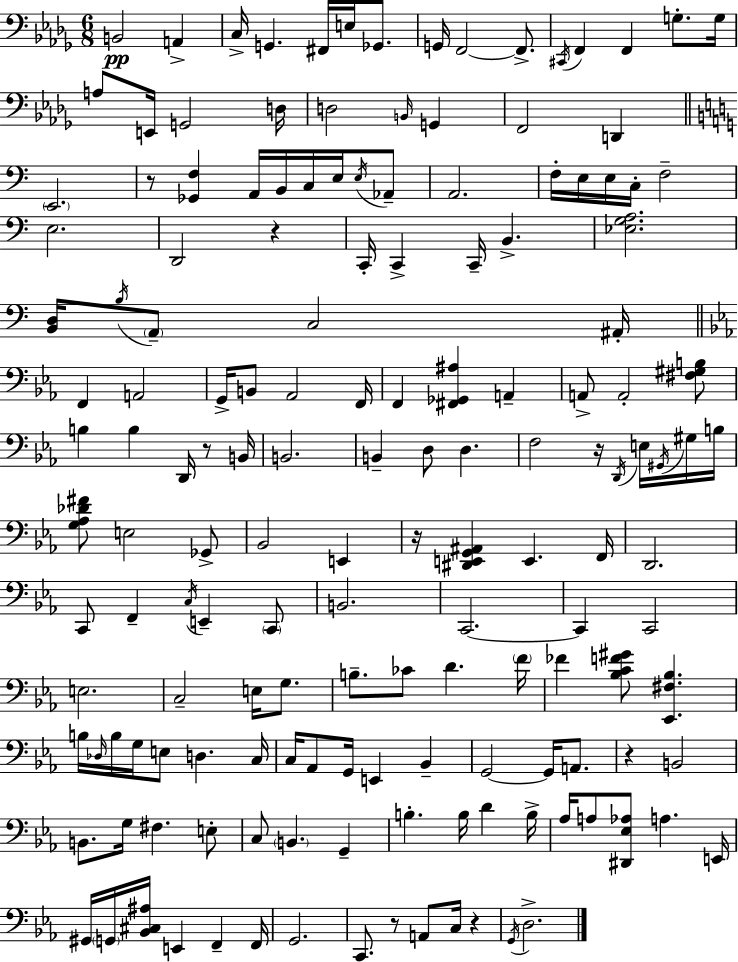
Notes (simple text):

B2/h A2/q C3/s G2/q. F#2/s E3/s Gb2/e. G2/s F2/h F2/e. {C#2/s} F2/q F2/q G3/e. G3/s A3/e E2/s G2/h D3/s D3/h {B2/s} G2/q F2/h D2/q E2/h. R/e [Gb2,F3]/q A2/s B2/s C3/s E3/s {E3/s} Ab2/e A2/h. F3/s E3/s E3/s C3/s F3/h E3/h. D2/h R/q C2/s C2/q C2/s B2/q. [Eb3,G3,A3]/h. [B2,D3]/s {B3/s} A2/e C3/h A#2/s F2/q A2/h G2/s B2/e Ab2/h F2/s F2/q [F#2,Gb2,A#3]/q A2/q A2/e A2/h [F#3,G#3,B3]/e B3/q B3/q D2/s R/e B2/s B2/h. B2/q D3/e D3/q. F3/h R/s {D2/s} E3/s {G#2/s} G#3/s B3/s [G3,Ab3,Db4,F#4]/e E3/h Gb2/e Bb2/h E2/q R/s [D#2,E2,G2,A#2]/q E2/q. F2/s D2/h. C2/e F2/q {C3/s} E2/q C2/e B2/h. C2/h. C2/q C2/h E3/h. C3/h E3/s G3/e. B3/e. Cb4/e D4/q. F4/s Fb4/q [Bb3,C4,F4,G#4]/e [Eb2,F#3,Bb3]/q. B3/s {Db3/s} B3/s G3/s E3/e D3/q. C3/s C3/s Ab2/e G2/s E2/q Bb2/q G2/h G2/s A2/e. R/q B2/h B2/e. G3/s F#3/q. E3/e C3/e B2/q. G2/q B3/q. B3/s D4/q B3/s Ab3/s A3/e [D#2,Eb3,Ab3]/e A3/q. E2/s G#2/s G2/s [Bb2,C#3,A#3]/s E2/q F2/q F2/s G2/h. C2/e. R/e A2/e C3/s R/q {G2/s} D3/h.